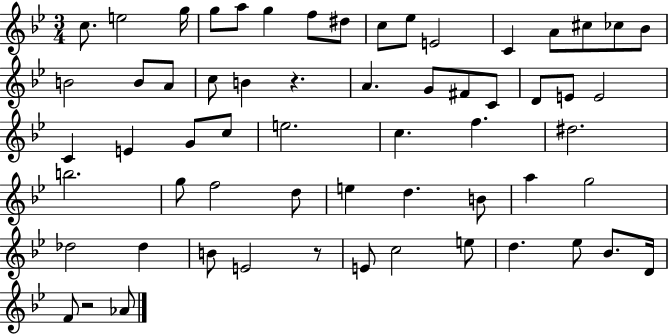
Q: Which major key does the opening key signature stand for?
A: Bb major